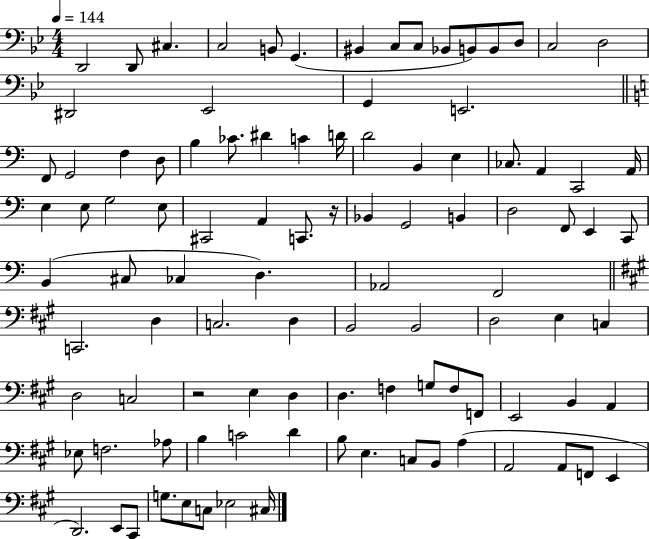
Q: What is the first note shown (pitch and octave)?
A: D2